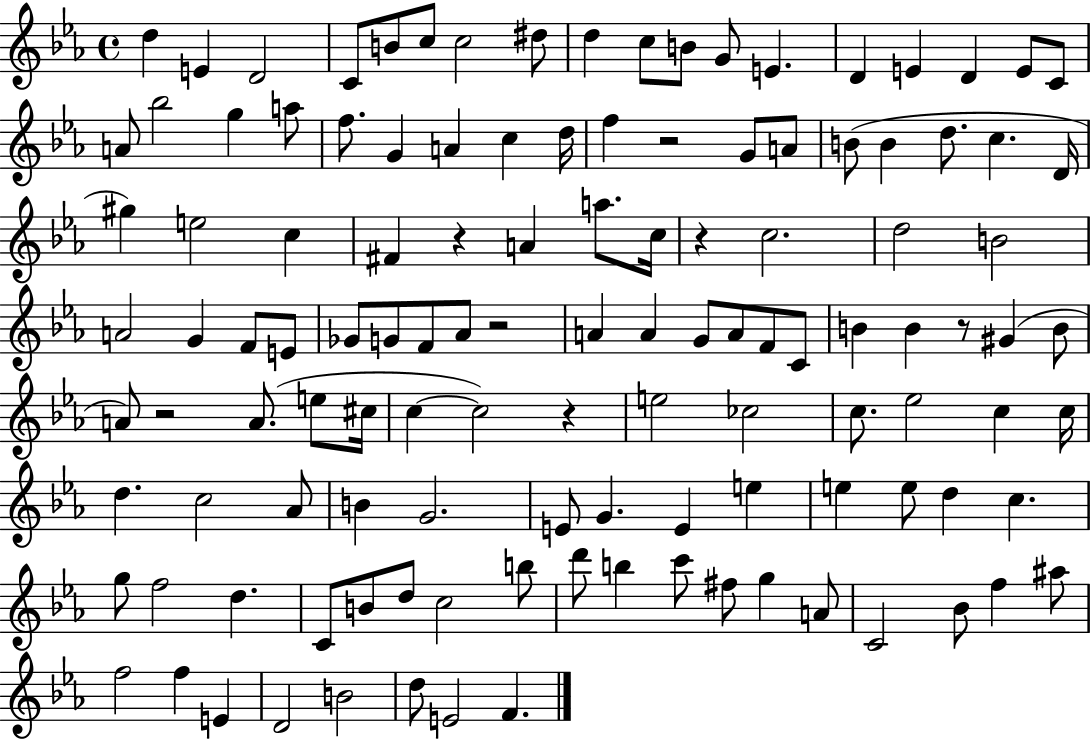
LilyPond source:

{
  \clef treble
  \time 4/4
  \defaultTimeSignature
  \key ees \major
  d''4 e'4 d'2 | c'8 b'8 c''8 c''2 dis''8 | d''4 c''8 b'8 g'8 e'4. | d'4 e'4 d'4 e'8 c'8 | \break a'8 bes''2 g''4 a''8 | f''8. g'4 a'4 c''4 d''16 | f''4 r2 g'8 a'8 | b'8( b'4 d''8. c''4. d'16 | \break gis''4) e''2 c''4 | fis'4 r4 a'4 a''8. c''16 | r4 c''2. | d''2 b'2 | \break a'2 g'4 f'8 e'8 | ges'8 g'8 f'8 aes'8 r2 | a'4 a'4 g'8 a'8 f'8 c'8 | b'4 b'4 r8 gis'4( b'8 | \break a'8) r2 a'8.( e''8 cis''16 | c''4~ c''2) r4 | e''2 ces''2 | c''8. ees''2 c''4 c''16 | \break d''4. c''2 aes'8 | b'4 g'2. | e'8 g'4. e'4 e''4 | e''4 e''8 d''4 c''4. | \break g''8 f''2 d''4. | c'8 b'8 d''8 c''2 b''8 | d'''8 b''4 c'''8 fis''8 g''4 a'8 | c'2 bes'8 f''4 ais''8 | \break f''2 f''4 e'4 | d'2 b'2 | d''8 e'2 f'4. | \bar "|."
}